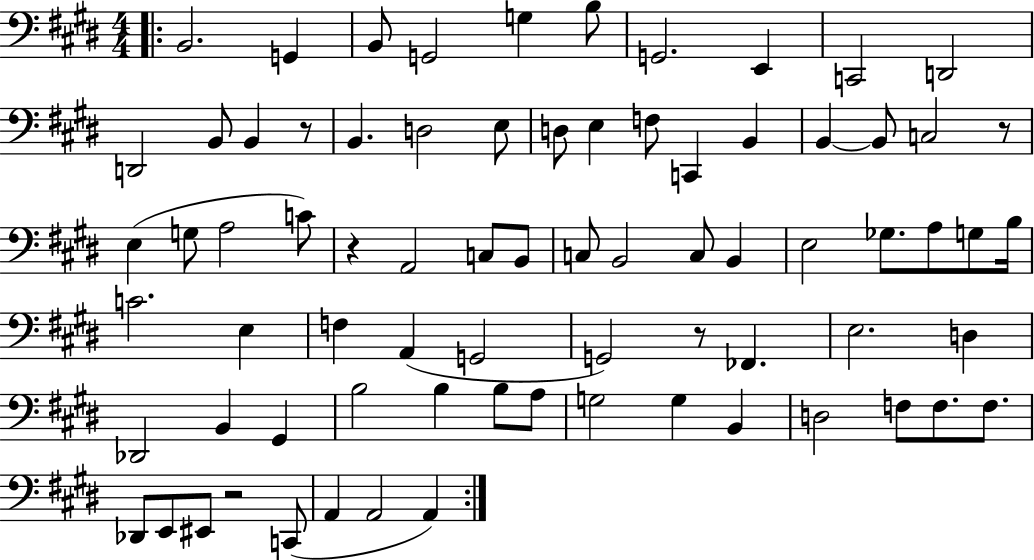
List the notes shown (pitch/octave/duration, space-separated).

B2/h. G2/q B2/e G2/h G3/q B3/e G2/h. E2/q C2/h D2/h D2/h B2/e B2/q R/e B2/q. D3/h E3/e D3/e E3/q F3/e C2/q B2/q B2/q B2/e C3/h R/e E3/q G3/e A3/h C4/e R/q A2/h C3/e B2/e C3/e B2/h C3/e B2/q E3/h Gb3/e. A3/e G3/e B3/s C4/h. E3/q F3/q A2/q G2/h G2/h R/e Fb2/q. E3/h. D3/q Db2/h B2/q G#2/q B3/h B3/q B3/e A3/e G3/h G3/q B2/q D3/h F3/e F3/e. F3/e. Db2/e E2/e E#2/e R/h C2/e A2/q A2/h A2/q